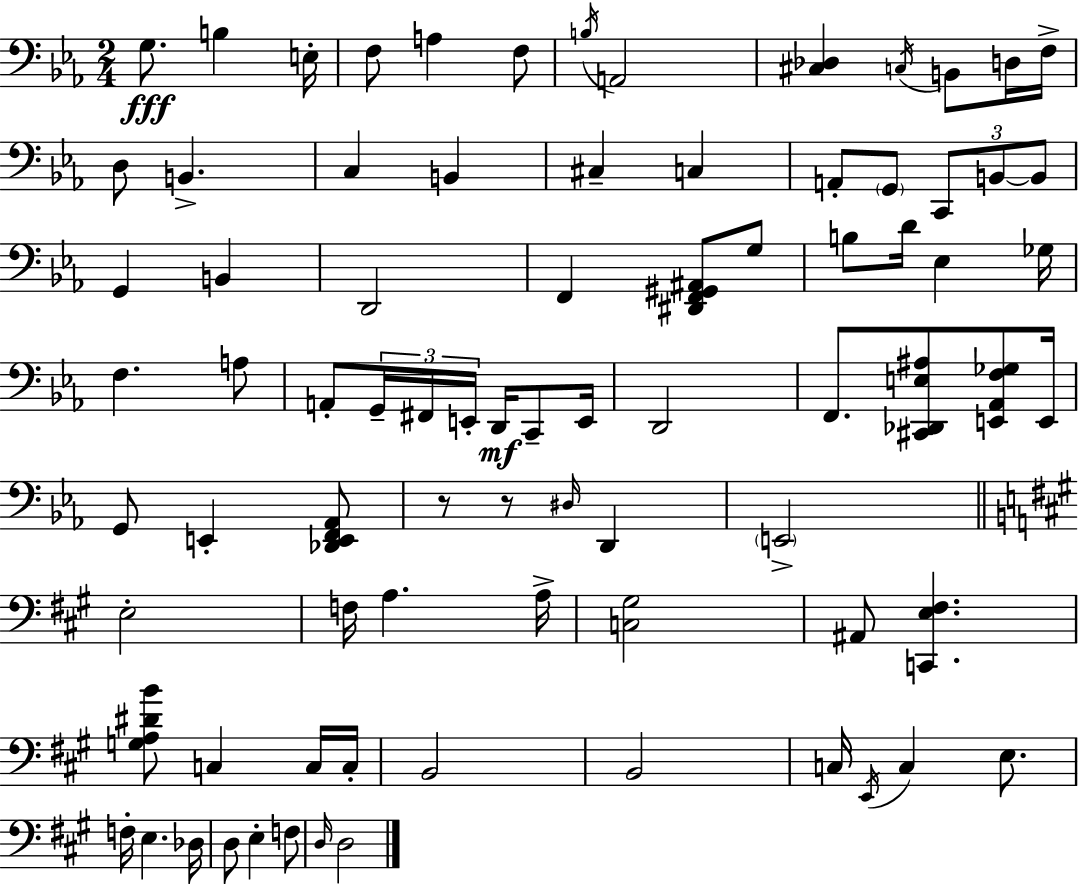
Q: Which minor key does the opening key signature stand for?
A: C minor